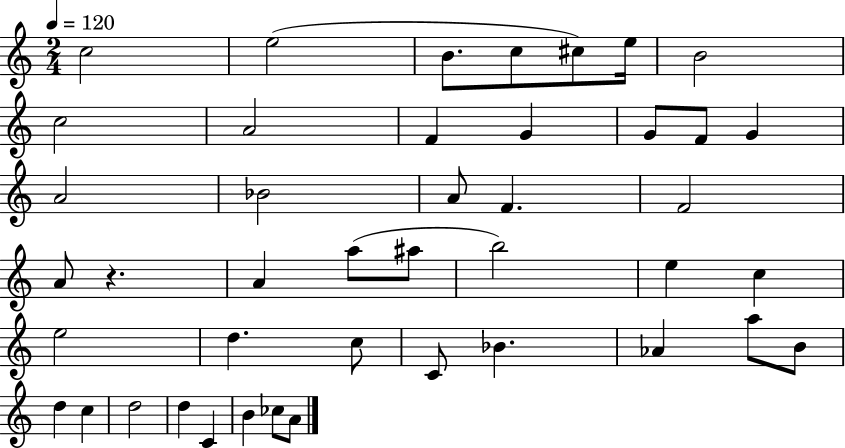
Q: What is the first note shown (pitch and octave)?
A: C5